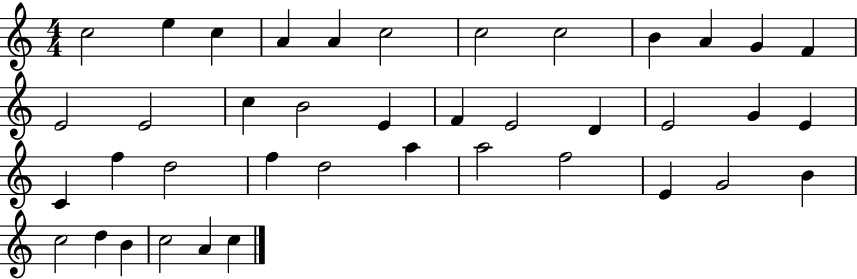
{
  \clef treble
  \numericTimeSignature
  \time 4/4
  \key c \major
  c''2 e''4 c''4 | a'4 a'4 c''2 | c''2 c''2 | b'4 a'4 g'4 f'4 | \break e'2 e'2 | c''4 b'2 e'4 | f'4 e'2 d'4 | e'2 g'4 e'4 | \break c'4 f''4 d''2 | f''4 d''2 a''4 | a''2 f''2 | e'4 g'2 b'4 | \break c''2 d''4 b'4 | c''2 a'4 c''4 | \bar "|."
}